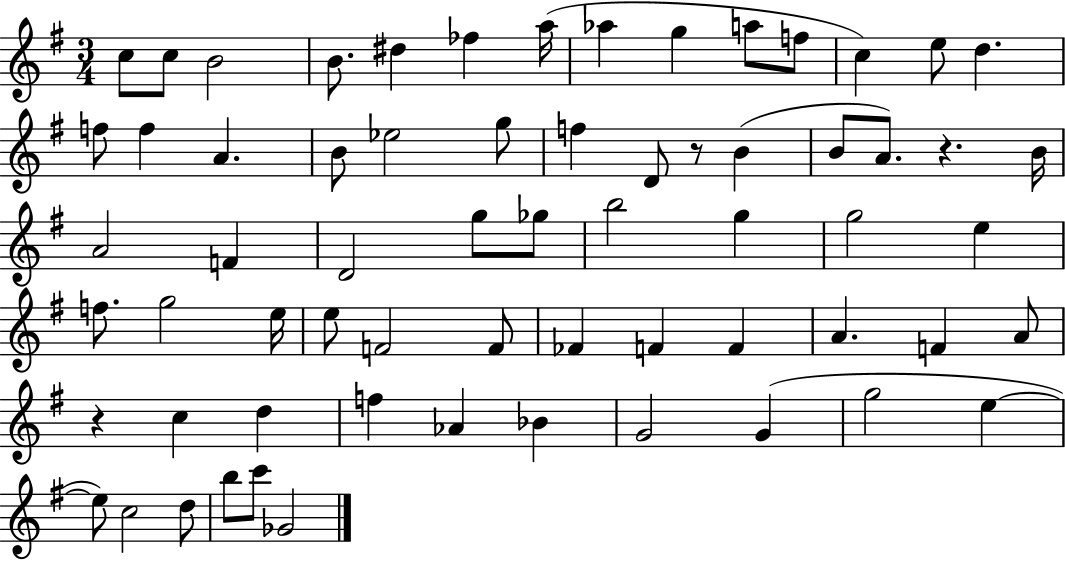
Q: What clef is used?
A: treble